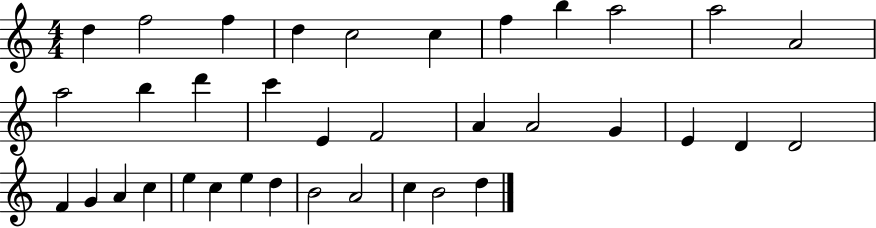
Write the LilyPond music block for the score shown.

{
  \clef treble
  \numericTimeSignature
  \time 4/4
  \key c \major
  d''4 f''2 f''4 | d''4 c''2 c''4 | f''4 b''4 a''2 | a''2 a'2 | \break a''2 b''4 d'''4 | c'''4 e'4 f'2 | a'4 a'2 g'4 | e'4 d'4 d'2 | \break f'4 g'4 a'4 c''4 | e''4 c''4 e''4 d''4 | b'2 a'2 | c''4 b'2 d''4 | \break \bar "|."
}